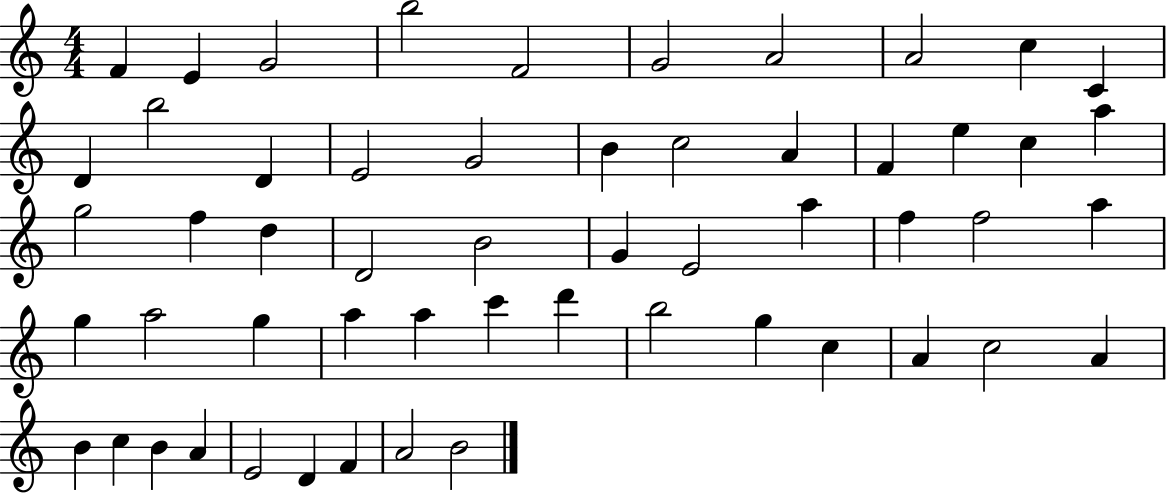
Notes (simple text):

F4/q E4/q G4/h B5/h F4/h G4/h A4/h A4/h C5/q C4/q D4/q B5/h D4/q E4/h G4/h B4/q C5/h A4/q F4/q E5/q C5/q A5/q G5/h F5/q D5/q D4/h B4/h G4/q E4/h A5/q F5/q F5/h A5/q G5/q A5/h G5/q A5/q A5/q C6/q D6/q B5/h G5/q C5/q A4/q C5/h A4/q B4/q C5/q B4/q A4/q E4/h D4/q F4/q A4/h B4/h